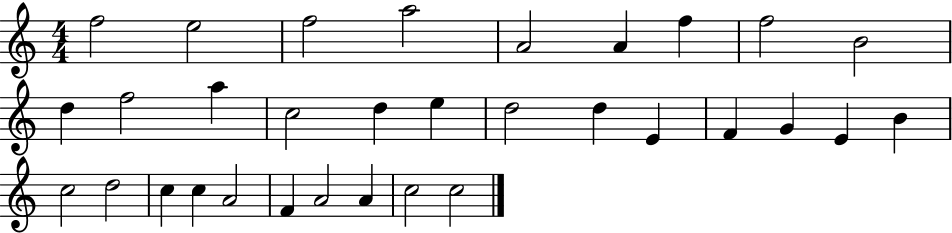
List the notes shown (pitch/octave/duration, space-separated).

F5/h E5/h F5/h A5/h A4/h A4/q F5/q F5/h B4/h D5/q F5/h A5/q C5/h D5/q E5/q D5/h D5/q E4/q F4/q G4/q E4/q B4/q C5/h D5/h C5/q C5/q A4/h F4/q A4/h A4/q C5/h C5/h